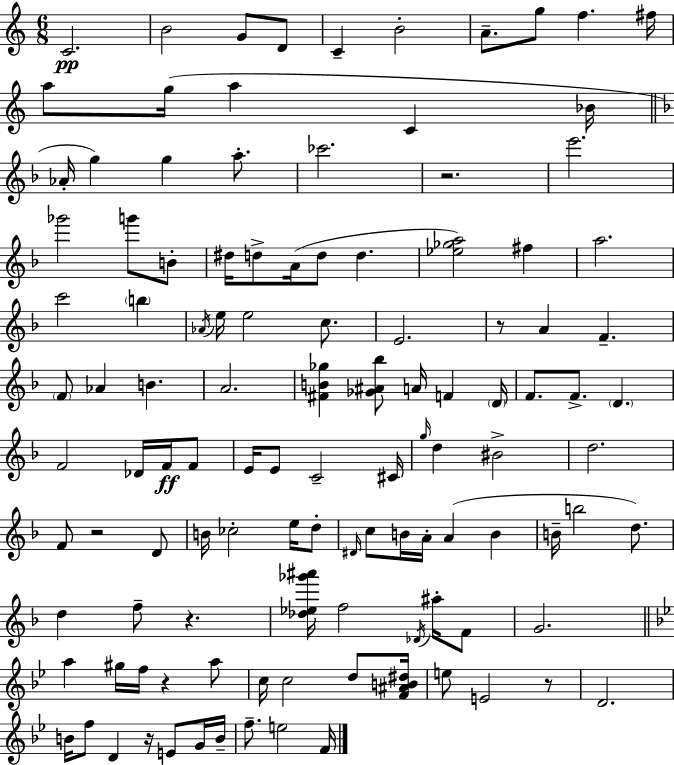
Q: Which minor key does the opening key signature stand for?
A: A minor